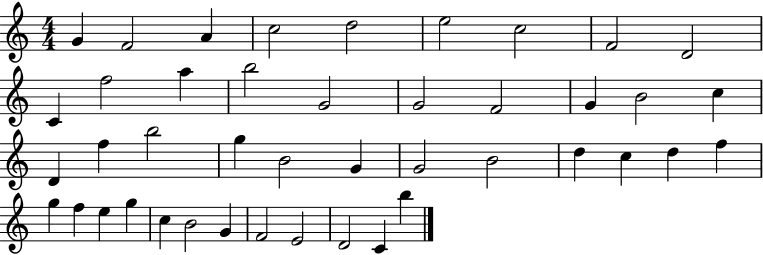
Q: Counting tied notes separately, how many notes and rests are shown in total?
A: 43